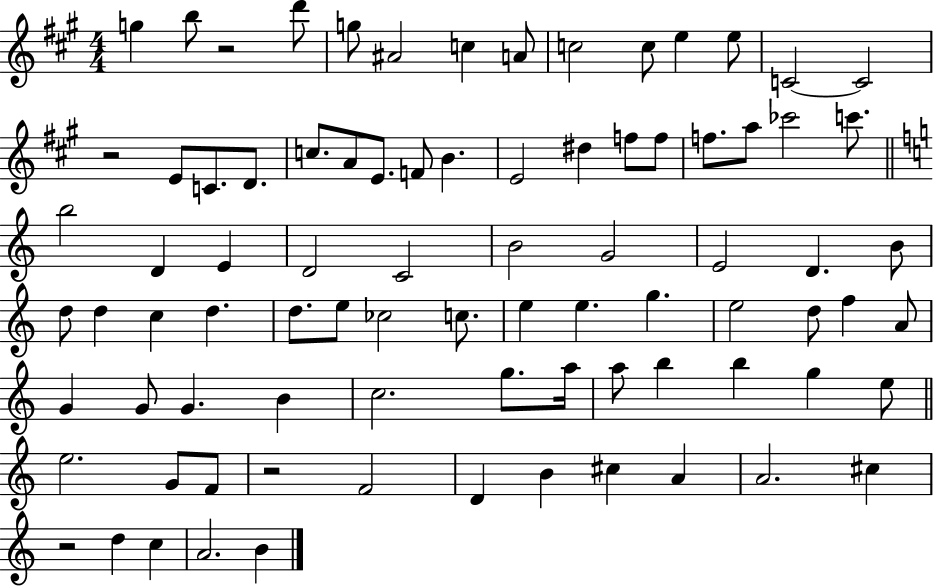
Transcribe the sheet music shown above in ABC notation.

X:1
T:
M:4/4
L:1/8
K:A
=g2 b z4 d' | =g ^A4 =c2 =A | =c4 =c e2 e | =C4- =C4 |
z4 E =C3/2 D3/2 | =c3/2 A E3/2 =F B3 | E4 ^d2 =f =f | =f3/2 a _c'4 =c'3/2 ||
K:C
b4 D2 E2 | D4 C4 | B4 G4 | E4 D3 B |
d d2 c2 d3 | d3/2 e _c4 =c3/2 | e2 e3 g3 | e4 d f2 A |
G2 G G3 B2 | c6 g3/2 a/2 | a b2 b2 g2 e ||
K:C
e6 G F | z4 F4 | D2 B2 ^c2 A2 | A6 ^c2 |
z4 d2 c2 | A6 B2 |]